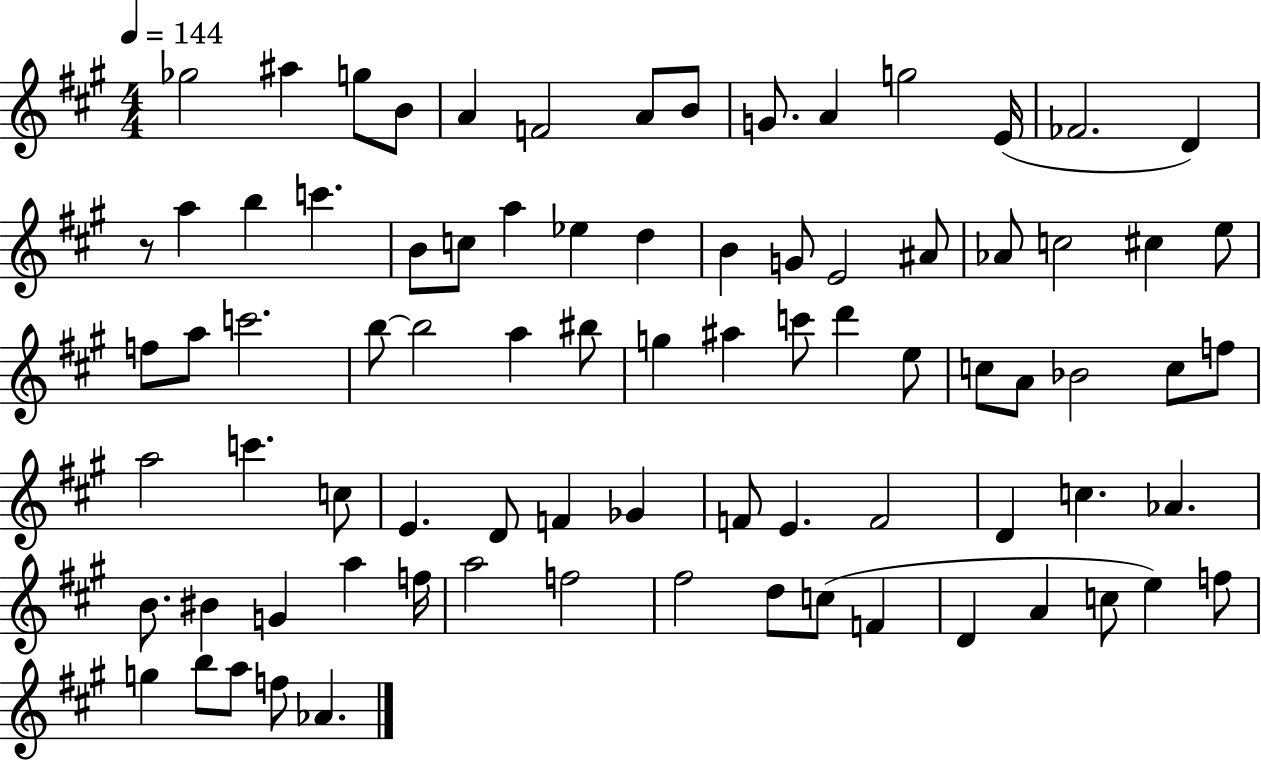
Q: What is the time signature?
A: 4/4